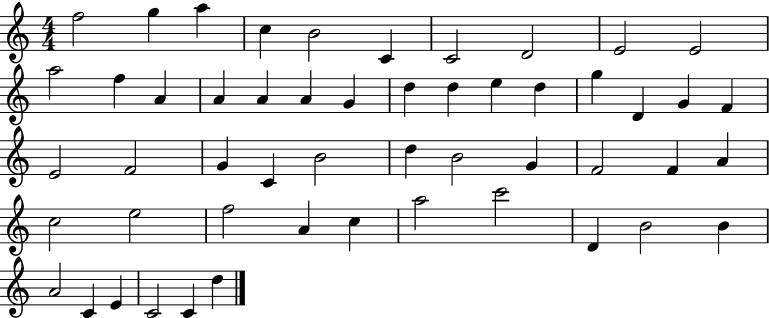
F5/h G5/q A5/q C5/q B4/h C4/q C4/h D4/h E4/h E4/h A5/h F5/q A4/q A4/q A4/q A4/q G4/q D5/q D5/q E5/q D5/q G5/q D4/q G4/q F4/q E4/h F4/h G4/q C4/q B4/h D5/q B4/h G4/q F4/h F4/q A4/q C5/h E5/h F5/h A4/q C5/q A5/h C6/h D4/q B4/h B4/q A4/h C4/q E4/q C4/h C4/q D5/q